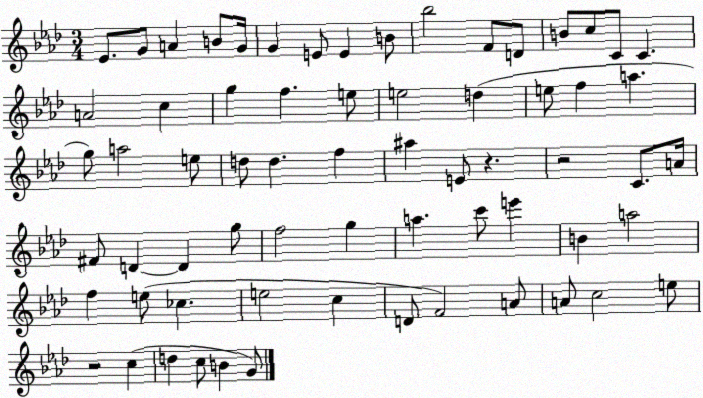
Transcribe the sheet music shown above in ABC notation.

X:1
T:
M:3/4
L:1/8
K:Ab
E3/2 G =A2 =B G/2 | G2 =E =E2 =B | b4 F =D | =B c C C3 |
=A4 c2 | g2 f3 =e | =e4 (=d2 | =e f2 =a3 |
g) =a4 =e | =d =d3 f2 | ^a2 =E z3 | z4 C3/2 =A/2 |
^F =D2- =D2 g | f4 g2 | =a3 c' =e'2 | =B2 =a4 |
f2 (=e _c3 | =e4 c2 | =D F4) =A | =A c4 =e |
z4 (c2 | =d2 c =B2 G) |]